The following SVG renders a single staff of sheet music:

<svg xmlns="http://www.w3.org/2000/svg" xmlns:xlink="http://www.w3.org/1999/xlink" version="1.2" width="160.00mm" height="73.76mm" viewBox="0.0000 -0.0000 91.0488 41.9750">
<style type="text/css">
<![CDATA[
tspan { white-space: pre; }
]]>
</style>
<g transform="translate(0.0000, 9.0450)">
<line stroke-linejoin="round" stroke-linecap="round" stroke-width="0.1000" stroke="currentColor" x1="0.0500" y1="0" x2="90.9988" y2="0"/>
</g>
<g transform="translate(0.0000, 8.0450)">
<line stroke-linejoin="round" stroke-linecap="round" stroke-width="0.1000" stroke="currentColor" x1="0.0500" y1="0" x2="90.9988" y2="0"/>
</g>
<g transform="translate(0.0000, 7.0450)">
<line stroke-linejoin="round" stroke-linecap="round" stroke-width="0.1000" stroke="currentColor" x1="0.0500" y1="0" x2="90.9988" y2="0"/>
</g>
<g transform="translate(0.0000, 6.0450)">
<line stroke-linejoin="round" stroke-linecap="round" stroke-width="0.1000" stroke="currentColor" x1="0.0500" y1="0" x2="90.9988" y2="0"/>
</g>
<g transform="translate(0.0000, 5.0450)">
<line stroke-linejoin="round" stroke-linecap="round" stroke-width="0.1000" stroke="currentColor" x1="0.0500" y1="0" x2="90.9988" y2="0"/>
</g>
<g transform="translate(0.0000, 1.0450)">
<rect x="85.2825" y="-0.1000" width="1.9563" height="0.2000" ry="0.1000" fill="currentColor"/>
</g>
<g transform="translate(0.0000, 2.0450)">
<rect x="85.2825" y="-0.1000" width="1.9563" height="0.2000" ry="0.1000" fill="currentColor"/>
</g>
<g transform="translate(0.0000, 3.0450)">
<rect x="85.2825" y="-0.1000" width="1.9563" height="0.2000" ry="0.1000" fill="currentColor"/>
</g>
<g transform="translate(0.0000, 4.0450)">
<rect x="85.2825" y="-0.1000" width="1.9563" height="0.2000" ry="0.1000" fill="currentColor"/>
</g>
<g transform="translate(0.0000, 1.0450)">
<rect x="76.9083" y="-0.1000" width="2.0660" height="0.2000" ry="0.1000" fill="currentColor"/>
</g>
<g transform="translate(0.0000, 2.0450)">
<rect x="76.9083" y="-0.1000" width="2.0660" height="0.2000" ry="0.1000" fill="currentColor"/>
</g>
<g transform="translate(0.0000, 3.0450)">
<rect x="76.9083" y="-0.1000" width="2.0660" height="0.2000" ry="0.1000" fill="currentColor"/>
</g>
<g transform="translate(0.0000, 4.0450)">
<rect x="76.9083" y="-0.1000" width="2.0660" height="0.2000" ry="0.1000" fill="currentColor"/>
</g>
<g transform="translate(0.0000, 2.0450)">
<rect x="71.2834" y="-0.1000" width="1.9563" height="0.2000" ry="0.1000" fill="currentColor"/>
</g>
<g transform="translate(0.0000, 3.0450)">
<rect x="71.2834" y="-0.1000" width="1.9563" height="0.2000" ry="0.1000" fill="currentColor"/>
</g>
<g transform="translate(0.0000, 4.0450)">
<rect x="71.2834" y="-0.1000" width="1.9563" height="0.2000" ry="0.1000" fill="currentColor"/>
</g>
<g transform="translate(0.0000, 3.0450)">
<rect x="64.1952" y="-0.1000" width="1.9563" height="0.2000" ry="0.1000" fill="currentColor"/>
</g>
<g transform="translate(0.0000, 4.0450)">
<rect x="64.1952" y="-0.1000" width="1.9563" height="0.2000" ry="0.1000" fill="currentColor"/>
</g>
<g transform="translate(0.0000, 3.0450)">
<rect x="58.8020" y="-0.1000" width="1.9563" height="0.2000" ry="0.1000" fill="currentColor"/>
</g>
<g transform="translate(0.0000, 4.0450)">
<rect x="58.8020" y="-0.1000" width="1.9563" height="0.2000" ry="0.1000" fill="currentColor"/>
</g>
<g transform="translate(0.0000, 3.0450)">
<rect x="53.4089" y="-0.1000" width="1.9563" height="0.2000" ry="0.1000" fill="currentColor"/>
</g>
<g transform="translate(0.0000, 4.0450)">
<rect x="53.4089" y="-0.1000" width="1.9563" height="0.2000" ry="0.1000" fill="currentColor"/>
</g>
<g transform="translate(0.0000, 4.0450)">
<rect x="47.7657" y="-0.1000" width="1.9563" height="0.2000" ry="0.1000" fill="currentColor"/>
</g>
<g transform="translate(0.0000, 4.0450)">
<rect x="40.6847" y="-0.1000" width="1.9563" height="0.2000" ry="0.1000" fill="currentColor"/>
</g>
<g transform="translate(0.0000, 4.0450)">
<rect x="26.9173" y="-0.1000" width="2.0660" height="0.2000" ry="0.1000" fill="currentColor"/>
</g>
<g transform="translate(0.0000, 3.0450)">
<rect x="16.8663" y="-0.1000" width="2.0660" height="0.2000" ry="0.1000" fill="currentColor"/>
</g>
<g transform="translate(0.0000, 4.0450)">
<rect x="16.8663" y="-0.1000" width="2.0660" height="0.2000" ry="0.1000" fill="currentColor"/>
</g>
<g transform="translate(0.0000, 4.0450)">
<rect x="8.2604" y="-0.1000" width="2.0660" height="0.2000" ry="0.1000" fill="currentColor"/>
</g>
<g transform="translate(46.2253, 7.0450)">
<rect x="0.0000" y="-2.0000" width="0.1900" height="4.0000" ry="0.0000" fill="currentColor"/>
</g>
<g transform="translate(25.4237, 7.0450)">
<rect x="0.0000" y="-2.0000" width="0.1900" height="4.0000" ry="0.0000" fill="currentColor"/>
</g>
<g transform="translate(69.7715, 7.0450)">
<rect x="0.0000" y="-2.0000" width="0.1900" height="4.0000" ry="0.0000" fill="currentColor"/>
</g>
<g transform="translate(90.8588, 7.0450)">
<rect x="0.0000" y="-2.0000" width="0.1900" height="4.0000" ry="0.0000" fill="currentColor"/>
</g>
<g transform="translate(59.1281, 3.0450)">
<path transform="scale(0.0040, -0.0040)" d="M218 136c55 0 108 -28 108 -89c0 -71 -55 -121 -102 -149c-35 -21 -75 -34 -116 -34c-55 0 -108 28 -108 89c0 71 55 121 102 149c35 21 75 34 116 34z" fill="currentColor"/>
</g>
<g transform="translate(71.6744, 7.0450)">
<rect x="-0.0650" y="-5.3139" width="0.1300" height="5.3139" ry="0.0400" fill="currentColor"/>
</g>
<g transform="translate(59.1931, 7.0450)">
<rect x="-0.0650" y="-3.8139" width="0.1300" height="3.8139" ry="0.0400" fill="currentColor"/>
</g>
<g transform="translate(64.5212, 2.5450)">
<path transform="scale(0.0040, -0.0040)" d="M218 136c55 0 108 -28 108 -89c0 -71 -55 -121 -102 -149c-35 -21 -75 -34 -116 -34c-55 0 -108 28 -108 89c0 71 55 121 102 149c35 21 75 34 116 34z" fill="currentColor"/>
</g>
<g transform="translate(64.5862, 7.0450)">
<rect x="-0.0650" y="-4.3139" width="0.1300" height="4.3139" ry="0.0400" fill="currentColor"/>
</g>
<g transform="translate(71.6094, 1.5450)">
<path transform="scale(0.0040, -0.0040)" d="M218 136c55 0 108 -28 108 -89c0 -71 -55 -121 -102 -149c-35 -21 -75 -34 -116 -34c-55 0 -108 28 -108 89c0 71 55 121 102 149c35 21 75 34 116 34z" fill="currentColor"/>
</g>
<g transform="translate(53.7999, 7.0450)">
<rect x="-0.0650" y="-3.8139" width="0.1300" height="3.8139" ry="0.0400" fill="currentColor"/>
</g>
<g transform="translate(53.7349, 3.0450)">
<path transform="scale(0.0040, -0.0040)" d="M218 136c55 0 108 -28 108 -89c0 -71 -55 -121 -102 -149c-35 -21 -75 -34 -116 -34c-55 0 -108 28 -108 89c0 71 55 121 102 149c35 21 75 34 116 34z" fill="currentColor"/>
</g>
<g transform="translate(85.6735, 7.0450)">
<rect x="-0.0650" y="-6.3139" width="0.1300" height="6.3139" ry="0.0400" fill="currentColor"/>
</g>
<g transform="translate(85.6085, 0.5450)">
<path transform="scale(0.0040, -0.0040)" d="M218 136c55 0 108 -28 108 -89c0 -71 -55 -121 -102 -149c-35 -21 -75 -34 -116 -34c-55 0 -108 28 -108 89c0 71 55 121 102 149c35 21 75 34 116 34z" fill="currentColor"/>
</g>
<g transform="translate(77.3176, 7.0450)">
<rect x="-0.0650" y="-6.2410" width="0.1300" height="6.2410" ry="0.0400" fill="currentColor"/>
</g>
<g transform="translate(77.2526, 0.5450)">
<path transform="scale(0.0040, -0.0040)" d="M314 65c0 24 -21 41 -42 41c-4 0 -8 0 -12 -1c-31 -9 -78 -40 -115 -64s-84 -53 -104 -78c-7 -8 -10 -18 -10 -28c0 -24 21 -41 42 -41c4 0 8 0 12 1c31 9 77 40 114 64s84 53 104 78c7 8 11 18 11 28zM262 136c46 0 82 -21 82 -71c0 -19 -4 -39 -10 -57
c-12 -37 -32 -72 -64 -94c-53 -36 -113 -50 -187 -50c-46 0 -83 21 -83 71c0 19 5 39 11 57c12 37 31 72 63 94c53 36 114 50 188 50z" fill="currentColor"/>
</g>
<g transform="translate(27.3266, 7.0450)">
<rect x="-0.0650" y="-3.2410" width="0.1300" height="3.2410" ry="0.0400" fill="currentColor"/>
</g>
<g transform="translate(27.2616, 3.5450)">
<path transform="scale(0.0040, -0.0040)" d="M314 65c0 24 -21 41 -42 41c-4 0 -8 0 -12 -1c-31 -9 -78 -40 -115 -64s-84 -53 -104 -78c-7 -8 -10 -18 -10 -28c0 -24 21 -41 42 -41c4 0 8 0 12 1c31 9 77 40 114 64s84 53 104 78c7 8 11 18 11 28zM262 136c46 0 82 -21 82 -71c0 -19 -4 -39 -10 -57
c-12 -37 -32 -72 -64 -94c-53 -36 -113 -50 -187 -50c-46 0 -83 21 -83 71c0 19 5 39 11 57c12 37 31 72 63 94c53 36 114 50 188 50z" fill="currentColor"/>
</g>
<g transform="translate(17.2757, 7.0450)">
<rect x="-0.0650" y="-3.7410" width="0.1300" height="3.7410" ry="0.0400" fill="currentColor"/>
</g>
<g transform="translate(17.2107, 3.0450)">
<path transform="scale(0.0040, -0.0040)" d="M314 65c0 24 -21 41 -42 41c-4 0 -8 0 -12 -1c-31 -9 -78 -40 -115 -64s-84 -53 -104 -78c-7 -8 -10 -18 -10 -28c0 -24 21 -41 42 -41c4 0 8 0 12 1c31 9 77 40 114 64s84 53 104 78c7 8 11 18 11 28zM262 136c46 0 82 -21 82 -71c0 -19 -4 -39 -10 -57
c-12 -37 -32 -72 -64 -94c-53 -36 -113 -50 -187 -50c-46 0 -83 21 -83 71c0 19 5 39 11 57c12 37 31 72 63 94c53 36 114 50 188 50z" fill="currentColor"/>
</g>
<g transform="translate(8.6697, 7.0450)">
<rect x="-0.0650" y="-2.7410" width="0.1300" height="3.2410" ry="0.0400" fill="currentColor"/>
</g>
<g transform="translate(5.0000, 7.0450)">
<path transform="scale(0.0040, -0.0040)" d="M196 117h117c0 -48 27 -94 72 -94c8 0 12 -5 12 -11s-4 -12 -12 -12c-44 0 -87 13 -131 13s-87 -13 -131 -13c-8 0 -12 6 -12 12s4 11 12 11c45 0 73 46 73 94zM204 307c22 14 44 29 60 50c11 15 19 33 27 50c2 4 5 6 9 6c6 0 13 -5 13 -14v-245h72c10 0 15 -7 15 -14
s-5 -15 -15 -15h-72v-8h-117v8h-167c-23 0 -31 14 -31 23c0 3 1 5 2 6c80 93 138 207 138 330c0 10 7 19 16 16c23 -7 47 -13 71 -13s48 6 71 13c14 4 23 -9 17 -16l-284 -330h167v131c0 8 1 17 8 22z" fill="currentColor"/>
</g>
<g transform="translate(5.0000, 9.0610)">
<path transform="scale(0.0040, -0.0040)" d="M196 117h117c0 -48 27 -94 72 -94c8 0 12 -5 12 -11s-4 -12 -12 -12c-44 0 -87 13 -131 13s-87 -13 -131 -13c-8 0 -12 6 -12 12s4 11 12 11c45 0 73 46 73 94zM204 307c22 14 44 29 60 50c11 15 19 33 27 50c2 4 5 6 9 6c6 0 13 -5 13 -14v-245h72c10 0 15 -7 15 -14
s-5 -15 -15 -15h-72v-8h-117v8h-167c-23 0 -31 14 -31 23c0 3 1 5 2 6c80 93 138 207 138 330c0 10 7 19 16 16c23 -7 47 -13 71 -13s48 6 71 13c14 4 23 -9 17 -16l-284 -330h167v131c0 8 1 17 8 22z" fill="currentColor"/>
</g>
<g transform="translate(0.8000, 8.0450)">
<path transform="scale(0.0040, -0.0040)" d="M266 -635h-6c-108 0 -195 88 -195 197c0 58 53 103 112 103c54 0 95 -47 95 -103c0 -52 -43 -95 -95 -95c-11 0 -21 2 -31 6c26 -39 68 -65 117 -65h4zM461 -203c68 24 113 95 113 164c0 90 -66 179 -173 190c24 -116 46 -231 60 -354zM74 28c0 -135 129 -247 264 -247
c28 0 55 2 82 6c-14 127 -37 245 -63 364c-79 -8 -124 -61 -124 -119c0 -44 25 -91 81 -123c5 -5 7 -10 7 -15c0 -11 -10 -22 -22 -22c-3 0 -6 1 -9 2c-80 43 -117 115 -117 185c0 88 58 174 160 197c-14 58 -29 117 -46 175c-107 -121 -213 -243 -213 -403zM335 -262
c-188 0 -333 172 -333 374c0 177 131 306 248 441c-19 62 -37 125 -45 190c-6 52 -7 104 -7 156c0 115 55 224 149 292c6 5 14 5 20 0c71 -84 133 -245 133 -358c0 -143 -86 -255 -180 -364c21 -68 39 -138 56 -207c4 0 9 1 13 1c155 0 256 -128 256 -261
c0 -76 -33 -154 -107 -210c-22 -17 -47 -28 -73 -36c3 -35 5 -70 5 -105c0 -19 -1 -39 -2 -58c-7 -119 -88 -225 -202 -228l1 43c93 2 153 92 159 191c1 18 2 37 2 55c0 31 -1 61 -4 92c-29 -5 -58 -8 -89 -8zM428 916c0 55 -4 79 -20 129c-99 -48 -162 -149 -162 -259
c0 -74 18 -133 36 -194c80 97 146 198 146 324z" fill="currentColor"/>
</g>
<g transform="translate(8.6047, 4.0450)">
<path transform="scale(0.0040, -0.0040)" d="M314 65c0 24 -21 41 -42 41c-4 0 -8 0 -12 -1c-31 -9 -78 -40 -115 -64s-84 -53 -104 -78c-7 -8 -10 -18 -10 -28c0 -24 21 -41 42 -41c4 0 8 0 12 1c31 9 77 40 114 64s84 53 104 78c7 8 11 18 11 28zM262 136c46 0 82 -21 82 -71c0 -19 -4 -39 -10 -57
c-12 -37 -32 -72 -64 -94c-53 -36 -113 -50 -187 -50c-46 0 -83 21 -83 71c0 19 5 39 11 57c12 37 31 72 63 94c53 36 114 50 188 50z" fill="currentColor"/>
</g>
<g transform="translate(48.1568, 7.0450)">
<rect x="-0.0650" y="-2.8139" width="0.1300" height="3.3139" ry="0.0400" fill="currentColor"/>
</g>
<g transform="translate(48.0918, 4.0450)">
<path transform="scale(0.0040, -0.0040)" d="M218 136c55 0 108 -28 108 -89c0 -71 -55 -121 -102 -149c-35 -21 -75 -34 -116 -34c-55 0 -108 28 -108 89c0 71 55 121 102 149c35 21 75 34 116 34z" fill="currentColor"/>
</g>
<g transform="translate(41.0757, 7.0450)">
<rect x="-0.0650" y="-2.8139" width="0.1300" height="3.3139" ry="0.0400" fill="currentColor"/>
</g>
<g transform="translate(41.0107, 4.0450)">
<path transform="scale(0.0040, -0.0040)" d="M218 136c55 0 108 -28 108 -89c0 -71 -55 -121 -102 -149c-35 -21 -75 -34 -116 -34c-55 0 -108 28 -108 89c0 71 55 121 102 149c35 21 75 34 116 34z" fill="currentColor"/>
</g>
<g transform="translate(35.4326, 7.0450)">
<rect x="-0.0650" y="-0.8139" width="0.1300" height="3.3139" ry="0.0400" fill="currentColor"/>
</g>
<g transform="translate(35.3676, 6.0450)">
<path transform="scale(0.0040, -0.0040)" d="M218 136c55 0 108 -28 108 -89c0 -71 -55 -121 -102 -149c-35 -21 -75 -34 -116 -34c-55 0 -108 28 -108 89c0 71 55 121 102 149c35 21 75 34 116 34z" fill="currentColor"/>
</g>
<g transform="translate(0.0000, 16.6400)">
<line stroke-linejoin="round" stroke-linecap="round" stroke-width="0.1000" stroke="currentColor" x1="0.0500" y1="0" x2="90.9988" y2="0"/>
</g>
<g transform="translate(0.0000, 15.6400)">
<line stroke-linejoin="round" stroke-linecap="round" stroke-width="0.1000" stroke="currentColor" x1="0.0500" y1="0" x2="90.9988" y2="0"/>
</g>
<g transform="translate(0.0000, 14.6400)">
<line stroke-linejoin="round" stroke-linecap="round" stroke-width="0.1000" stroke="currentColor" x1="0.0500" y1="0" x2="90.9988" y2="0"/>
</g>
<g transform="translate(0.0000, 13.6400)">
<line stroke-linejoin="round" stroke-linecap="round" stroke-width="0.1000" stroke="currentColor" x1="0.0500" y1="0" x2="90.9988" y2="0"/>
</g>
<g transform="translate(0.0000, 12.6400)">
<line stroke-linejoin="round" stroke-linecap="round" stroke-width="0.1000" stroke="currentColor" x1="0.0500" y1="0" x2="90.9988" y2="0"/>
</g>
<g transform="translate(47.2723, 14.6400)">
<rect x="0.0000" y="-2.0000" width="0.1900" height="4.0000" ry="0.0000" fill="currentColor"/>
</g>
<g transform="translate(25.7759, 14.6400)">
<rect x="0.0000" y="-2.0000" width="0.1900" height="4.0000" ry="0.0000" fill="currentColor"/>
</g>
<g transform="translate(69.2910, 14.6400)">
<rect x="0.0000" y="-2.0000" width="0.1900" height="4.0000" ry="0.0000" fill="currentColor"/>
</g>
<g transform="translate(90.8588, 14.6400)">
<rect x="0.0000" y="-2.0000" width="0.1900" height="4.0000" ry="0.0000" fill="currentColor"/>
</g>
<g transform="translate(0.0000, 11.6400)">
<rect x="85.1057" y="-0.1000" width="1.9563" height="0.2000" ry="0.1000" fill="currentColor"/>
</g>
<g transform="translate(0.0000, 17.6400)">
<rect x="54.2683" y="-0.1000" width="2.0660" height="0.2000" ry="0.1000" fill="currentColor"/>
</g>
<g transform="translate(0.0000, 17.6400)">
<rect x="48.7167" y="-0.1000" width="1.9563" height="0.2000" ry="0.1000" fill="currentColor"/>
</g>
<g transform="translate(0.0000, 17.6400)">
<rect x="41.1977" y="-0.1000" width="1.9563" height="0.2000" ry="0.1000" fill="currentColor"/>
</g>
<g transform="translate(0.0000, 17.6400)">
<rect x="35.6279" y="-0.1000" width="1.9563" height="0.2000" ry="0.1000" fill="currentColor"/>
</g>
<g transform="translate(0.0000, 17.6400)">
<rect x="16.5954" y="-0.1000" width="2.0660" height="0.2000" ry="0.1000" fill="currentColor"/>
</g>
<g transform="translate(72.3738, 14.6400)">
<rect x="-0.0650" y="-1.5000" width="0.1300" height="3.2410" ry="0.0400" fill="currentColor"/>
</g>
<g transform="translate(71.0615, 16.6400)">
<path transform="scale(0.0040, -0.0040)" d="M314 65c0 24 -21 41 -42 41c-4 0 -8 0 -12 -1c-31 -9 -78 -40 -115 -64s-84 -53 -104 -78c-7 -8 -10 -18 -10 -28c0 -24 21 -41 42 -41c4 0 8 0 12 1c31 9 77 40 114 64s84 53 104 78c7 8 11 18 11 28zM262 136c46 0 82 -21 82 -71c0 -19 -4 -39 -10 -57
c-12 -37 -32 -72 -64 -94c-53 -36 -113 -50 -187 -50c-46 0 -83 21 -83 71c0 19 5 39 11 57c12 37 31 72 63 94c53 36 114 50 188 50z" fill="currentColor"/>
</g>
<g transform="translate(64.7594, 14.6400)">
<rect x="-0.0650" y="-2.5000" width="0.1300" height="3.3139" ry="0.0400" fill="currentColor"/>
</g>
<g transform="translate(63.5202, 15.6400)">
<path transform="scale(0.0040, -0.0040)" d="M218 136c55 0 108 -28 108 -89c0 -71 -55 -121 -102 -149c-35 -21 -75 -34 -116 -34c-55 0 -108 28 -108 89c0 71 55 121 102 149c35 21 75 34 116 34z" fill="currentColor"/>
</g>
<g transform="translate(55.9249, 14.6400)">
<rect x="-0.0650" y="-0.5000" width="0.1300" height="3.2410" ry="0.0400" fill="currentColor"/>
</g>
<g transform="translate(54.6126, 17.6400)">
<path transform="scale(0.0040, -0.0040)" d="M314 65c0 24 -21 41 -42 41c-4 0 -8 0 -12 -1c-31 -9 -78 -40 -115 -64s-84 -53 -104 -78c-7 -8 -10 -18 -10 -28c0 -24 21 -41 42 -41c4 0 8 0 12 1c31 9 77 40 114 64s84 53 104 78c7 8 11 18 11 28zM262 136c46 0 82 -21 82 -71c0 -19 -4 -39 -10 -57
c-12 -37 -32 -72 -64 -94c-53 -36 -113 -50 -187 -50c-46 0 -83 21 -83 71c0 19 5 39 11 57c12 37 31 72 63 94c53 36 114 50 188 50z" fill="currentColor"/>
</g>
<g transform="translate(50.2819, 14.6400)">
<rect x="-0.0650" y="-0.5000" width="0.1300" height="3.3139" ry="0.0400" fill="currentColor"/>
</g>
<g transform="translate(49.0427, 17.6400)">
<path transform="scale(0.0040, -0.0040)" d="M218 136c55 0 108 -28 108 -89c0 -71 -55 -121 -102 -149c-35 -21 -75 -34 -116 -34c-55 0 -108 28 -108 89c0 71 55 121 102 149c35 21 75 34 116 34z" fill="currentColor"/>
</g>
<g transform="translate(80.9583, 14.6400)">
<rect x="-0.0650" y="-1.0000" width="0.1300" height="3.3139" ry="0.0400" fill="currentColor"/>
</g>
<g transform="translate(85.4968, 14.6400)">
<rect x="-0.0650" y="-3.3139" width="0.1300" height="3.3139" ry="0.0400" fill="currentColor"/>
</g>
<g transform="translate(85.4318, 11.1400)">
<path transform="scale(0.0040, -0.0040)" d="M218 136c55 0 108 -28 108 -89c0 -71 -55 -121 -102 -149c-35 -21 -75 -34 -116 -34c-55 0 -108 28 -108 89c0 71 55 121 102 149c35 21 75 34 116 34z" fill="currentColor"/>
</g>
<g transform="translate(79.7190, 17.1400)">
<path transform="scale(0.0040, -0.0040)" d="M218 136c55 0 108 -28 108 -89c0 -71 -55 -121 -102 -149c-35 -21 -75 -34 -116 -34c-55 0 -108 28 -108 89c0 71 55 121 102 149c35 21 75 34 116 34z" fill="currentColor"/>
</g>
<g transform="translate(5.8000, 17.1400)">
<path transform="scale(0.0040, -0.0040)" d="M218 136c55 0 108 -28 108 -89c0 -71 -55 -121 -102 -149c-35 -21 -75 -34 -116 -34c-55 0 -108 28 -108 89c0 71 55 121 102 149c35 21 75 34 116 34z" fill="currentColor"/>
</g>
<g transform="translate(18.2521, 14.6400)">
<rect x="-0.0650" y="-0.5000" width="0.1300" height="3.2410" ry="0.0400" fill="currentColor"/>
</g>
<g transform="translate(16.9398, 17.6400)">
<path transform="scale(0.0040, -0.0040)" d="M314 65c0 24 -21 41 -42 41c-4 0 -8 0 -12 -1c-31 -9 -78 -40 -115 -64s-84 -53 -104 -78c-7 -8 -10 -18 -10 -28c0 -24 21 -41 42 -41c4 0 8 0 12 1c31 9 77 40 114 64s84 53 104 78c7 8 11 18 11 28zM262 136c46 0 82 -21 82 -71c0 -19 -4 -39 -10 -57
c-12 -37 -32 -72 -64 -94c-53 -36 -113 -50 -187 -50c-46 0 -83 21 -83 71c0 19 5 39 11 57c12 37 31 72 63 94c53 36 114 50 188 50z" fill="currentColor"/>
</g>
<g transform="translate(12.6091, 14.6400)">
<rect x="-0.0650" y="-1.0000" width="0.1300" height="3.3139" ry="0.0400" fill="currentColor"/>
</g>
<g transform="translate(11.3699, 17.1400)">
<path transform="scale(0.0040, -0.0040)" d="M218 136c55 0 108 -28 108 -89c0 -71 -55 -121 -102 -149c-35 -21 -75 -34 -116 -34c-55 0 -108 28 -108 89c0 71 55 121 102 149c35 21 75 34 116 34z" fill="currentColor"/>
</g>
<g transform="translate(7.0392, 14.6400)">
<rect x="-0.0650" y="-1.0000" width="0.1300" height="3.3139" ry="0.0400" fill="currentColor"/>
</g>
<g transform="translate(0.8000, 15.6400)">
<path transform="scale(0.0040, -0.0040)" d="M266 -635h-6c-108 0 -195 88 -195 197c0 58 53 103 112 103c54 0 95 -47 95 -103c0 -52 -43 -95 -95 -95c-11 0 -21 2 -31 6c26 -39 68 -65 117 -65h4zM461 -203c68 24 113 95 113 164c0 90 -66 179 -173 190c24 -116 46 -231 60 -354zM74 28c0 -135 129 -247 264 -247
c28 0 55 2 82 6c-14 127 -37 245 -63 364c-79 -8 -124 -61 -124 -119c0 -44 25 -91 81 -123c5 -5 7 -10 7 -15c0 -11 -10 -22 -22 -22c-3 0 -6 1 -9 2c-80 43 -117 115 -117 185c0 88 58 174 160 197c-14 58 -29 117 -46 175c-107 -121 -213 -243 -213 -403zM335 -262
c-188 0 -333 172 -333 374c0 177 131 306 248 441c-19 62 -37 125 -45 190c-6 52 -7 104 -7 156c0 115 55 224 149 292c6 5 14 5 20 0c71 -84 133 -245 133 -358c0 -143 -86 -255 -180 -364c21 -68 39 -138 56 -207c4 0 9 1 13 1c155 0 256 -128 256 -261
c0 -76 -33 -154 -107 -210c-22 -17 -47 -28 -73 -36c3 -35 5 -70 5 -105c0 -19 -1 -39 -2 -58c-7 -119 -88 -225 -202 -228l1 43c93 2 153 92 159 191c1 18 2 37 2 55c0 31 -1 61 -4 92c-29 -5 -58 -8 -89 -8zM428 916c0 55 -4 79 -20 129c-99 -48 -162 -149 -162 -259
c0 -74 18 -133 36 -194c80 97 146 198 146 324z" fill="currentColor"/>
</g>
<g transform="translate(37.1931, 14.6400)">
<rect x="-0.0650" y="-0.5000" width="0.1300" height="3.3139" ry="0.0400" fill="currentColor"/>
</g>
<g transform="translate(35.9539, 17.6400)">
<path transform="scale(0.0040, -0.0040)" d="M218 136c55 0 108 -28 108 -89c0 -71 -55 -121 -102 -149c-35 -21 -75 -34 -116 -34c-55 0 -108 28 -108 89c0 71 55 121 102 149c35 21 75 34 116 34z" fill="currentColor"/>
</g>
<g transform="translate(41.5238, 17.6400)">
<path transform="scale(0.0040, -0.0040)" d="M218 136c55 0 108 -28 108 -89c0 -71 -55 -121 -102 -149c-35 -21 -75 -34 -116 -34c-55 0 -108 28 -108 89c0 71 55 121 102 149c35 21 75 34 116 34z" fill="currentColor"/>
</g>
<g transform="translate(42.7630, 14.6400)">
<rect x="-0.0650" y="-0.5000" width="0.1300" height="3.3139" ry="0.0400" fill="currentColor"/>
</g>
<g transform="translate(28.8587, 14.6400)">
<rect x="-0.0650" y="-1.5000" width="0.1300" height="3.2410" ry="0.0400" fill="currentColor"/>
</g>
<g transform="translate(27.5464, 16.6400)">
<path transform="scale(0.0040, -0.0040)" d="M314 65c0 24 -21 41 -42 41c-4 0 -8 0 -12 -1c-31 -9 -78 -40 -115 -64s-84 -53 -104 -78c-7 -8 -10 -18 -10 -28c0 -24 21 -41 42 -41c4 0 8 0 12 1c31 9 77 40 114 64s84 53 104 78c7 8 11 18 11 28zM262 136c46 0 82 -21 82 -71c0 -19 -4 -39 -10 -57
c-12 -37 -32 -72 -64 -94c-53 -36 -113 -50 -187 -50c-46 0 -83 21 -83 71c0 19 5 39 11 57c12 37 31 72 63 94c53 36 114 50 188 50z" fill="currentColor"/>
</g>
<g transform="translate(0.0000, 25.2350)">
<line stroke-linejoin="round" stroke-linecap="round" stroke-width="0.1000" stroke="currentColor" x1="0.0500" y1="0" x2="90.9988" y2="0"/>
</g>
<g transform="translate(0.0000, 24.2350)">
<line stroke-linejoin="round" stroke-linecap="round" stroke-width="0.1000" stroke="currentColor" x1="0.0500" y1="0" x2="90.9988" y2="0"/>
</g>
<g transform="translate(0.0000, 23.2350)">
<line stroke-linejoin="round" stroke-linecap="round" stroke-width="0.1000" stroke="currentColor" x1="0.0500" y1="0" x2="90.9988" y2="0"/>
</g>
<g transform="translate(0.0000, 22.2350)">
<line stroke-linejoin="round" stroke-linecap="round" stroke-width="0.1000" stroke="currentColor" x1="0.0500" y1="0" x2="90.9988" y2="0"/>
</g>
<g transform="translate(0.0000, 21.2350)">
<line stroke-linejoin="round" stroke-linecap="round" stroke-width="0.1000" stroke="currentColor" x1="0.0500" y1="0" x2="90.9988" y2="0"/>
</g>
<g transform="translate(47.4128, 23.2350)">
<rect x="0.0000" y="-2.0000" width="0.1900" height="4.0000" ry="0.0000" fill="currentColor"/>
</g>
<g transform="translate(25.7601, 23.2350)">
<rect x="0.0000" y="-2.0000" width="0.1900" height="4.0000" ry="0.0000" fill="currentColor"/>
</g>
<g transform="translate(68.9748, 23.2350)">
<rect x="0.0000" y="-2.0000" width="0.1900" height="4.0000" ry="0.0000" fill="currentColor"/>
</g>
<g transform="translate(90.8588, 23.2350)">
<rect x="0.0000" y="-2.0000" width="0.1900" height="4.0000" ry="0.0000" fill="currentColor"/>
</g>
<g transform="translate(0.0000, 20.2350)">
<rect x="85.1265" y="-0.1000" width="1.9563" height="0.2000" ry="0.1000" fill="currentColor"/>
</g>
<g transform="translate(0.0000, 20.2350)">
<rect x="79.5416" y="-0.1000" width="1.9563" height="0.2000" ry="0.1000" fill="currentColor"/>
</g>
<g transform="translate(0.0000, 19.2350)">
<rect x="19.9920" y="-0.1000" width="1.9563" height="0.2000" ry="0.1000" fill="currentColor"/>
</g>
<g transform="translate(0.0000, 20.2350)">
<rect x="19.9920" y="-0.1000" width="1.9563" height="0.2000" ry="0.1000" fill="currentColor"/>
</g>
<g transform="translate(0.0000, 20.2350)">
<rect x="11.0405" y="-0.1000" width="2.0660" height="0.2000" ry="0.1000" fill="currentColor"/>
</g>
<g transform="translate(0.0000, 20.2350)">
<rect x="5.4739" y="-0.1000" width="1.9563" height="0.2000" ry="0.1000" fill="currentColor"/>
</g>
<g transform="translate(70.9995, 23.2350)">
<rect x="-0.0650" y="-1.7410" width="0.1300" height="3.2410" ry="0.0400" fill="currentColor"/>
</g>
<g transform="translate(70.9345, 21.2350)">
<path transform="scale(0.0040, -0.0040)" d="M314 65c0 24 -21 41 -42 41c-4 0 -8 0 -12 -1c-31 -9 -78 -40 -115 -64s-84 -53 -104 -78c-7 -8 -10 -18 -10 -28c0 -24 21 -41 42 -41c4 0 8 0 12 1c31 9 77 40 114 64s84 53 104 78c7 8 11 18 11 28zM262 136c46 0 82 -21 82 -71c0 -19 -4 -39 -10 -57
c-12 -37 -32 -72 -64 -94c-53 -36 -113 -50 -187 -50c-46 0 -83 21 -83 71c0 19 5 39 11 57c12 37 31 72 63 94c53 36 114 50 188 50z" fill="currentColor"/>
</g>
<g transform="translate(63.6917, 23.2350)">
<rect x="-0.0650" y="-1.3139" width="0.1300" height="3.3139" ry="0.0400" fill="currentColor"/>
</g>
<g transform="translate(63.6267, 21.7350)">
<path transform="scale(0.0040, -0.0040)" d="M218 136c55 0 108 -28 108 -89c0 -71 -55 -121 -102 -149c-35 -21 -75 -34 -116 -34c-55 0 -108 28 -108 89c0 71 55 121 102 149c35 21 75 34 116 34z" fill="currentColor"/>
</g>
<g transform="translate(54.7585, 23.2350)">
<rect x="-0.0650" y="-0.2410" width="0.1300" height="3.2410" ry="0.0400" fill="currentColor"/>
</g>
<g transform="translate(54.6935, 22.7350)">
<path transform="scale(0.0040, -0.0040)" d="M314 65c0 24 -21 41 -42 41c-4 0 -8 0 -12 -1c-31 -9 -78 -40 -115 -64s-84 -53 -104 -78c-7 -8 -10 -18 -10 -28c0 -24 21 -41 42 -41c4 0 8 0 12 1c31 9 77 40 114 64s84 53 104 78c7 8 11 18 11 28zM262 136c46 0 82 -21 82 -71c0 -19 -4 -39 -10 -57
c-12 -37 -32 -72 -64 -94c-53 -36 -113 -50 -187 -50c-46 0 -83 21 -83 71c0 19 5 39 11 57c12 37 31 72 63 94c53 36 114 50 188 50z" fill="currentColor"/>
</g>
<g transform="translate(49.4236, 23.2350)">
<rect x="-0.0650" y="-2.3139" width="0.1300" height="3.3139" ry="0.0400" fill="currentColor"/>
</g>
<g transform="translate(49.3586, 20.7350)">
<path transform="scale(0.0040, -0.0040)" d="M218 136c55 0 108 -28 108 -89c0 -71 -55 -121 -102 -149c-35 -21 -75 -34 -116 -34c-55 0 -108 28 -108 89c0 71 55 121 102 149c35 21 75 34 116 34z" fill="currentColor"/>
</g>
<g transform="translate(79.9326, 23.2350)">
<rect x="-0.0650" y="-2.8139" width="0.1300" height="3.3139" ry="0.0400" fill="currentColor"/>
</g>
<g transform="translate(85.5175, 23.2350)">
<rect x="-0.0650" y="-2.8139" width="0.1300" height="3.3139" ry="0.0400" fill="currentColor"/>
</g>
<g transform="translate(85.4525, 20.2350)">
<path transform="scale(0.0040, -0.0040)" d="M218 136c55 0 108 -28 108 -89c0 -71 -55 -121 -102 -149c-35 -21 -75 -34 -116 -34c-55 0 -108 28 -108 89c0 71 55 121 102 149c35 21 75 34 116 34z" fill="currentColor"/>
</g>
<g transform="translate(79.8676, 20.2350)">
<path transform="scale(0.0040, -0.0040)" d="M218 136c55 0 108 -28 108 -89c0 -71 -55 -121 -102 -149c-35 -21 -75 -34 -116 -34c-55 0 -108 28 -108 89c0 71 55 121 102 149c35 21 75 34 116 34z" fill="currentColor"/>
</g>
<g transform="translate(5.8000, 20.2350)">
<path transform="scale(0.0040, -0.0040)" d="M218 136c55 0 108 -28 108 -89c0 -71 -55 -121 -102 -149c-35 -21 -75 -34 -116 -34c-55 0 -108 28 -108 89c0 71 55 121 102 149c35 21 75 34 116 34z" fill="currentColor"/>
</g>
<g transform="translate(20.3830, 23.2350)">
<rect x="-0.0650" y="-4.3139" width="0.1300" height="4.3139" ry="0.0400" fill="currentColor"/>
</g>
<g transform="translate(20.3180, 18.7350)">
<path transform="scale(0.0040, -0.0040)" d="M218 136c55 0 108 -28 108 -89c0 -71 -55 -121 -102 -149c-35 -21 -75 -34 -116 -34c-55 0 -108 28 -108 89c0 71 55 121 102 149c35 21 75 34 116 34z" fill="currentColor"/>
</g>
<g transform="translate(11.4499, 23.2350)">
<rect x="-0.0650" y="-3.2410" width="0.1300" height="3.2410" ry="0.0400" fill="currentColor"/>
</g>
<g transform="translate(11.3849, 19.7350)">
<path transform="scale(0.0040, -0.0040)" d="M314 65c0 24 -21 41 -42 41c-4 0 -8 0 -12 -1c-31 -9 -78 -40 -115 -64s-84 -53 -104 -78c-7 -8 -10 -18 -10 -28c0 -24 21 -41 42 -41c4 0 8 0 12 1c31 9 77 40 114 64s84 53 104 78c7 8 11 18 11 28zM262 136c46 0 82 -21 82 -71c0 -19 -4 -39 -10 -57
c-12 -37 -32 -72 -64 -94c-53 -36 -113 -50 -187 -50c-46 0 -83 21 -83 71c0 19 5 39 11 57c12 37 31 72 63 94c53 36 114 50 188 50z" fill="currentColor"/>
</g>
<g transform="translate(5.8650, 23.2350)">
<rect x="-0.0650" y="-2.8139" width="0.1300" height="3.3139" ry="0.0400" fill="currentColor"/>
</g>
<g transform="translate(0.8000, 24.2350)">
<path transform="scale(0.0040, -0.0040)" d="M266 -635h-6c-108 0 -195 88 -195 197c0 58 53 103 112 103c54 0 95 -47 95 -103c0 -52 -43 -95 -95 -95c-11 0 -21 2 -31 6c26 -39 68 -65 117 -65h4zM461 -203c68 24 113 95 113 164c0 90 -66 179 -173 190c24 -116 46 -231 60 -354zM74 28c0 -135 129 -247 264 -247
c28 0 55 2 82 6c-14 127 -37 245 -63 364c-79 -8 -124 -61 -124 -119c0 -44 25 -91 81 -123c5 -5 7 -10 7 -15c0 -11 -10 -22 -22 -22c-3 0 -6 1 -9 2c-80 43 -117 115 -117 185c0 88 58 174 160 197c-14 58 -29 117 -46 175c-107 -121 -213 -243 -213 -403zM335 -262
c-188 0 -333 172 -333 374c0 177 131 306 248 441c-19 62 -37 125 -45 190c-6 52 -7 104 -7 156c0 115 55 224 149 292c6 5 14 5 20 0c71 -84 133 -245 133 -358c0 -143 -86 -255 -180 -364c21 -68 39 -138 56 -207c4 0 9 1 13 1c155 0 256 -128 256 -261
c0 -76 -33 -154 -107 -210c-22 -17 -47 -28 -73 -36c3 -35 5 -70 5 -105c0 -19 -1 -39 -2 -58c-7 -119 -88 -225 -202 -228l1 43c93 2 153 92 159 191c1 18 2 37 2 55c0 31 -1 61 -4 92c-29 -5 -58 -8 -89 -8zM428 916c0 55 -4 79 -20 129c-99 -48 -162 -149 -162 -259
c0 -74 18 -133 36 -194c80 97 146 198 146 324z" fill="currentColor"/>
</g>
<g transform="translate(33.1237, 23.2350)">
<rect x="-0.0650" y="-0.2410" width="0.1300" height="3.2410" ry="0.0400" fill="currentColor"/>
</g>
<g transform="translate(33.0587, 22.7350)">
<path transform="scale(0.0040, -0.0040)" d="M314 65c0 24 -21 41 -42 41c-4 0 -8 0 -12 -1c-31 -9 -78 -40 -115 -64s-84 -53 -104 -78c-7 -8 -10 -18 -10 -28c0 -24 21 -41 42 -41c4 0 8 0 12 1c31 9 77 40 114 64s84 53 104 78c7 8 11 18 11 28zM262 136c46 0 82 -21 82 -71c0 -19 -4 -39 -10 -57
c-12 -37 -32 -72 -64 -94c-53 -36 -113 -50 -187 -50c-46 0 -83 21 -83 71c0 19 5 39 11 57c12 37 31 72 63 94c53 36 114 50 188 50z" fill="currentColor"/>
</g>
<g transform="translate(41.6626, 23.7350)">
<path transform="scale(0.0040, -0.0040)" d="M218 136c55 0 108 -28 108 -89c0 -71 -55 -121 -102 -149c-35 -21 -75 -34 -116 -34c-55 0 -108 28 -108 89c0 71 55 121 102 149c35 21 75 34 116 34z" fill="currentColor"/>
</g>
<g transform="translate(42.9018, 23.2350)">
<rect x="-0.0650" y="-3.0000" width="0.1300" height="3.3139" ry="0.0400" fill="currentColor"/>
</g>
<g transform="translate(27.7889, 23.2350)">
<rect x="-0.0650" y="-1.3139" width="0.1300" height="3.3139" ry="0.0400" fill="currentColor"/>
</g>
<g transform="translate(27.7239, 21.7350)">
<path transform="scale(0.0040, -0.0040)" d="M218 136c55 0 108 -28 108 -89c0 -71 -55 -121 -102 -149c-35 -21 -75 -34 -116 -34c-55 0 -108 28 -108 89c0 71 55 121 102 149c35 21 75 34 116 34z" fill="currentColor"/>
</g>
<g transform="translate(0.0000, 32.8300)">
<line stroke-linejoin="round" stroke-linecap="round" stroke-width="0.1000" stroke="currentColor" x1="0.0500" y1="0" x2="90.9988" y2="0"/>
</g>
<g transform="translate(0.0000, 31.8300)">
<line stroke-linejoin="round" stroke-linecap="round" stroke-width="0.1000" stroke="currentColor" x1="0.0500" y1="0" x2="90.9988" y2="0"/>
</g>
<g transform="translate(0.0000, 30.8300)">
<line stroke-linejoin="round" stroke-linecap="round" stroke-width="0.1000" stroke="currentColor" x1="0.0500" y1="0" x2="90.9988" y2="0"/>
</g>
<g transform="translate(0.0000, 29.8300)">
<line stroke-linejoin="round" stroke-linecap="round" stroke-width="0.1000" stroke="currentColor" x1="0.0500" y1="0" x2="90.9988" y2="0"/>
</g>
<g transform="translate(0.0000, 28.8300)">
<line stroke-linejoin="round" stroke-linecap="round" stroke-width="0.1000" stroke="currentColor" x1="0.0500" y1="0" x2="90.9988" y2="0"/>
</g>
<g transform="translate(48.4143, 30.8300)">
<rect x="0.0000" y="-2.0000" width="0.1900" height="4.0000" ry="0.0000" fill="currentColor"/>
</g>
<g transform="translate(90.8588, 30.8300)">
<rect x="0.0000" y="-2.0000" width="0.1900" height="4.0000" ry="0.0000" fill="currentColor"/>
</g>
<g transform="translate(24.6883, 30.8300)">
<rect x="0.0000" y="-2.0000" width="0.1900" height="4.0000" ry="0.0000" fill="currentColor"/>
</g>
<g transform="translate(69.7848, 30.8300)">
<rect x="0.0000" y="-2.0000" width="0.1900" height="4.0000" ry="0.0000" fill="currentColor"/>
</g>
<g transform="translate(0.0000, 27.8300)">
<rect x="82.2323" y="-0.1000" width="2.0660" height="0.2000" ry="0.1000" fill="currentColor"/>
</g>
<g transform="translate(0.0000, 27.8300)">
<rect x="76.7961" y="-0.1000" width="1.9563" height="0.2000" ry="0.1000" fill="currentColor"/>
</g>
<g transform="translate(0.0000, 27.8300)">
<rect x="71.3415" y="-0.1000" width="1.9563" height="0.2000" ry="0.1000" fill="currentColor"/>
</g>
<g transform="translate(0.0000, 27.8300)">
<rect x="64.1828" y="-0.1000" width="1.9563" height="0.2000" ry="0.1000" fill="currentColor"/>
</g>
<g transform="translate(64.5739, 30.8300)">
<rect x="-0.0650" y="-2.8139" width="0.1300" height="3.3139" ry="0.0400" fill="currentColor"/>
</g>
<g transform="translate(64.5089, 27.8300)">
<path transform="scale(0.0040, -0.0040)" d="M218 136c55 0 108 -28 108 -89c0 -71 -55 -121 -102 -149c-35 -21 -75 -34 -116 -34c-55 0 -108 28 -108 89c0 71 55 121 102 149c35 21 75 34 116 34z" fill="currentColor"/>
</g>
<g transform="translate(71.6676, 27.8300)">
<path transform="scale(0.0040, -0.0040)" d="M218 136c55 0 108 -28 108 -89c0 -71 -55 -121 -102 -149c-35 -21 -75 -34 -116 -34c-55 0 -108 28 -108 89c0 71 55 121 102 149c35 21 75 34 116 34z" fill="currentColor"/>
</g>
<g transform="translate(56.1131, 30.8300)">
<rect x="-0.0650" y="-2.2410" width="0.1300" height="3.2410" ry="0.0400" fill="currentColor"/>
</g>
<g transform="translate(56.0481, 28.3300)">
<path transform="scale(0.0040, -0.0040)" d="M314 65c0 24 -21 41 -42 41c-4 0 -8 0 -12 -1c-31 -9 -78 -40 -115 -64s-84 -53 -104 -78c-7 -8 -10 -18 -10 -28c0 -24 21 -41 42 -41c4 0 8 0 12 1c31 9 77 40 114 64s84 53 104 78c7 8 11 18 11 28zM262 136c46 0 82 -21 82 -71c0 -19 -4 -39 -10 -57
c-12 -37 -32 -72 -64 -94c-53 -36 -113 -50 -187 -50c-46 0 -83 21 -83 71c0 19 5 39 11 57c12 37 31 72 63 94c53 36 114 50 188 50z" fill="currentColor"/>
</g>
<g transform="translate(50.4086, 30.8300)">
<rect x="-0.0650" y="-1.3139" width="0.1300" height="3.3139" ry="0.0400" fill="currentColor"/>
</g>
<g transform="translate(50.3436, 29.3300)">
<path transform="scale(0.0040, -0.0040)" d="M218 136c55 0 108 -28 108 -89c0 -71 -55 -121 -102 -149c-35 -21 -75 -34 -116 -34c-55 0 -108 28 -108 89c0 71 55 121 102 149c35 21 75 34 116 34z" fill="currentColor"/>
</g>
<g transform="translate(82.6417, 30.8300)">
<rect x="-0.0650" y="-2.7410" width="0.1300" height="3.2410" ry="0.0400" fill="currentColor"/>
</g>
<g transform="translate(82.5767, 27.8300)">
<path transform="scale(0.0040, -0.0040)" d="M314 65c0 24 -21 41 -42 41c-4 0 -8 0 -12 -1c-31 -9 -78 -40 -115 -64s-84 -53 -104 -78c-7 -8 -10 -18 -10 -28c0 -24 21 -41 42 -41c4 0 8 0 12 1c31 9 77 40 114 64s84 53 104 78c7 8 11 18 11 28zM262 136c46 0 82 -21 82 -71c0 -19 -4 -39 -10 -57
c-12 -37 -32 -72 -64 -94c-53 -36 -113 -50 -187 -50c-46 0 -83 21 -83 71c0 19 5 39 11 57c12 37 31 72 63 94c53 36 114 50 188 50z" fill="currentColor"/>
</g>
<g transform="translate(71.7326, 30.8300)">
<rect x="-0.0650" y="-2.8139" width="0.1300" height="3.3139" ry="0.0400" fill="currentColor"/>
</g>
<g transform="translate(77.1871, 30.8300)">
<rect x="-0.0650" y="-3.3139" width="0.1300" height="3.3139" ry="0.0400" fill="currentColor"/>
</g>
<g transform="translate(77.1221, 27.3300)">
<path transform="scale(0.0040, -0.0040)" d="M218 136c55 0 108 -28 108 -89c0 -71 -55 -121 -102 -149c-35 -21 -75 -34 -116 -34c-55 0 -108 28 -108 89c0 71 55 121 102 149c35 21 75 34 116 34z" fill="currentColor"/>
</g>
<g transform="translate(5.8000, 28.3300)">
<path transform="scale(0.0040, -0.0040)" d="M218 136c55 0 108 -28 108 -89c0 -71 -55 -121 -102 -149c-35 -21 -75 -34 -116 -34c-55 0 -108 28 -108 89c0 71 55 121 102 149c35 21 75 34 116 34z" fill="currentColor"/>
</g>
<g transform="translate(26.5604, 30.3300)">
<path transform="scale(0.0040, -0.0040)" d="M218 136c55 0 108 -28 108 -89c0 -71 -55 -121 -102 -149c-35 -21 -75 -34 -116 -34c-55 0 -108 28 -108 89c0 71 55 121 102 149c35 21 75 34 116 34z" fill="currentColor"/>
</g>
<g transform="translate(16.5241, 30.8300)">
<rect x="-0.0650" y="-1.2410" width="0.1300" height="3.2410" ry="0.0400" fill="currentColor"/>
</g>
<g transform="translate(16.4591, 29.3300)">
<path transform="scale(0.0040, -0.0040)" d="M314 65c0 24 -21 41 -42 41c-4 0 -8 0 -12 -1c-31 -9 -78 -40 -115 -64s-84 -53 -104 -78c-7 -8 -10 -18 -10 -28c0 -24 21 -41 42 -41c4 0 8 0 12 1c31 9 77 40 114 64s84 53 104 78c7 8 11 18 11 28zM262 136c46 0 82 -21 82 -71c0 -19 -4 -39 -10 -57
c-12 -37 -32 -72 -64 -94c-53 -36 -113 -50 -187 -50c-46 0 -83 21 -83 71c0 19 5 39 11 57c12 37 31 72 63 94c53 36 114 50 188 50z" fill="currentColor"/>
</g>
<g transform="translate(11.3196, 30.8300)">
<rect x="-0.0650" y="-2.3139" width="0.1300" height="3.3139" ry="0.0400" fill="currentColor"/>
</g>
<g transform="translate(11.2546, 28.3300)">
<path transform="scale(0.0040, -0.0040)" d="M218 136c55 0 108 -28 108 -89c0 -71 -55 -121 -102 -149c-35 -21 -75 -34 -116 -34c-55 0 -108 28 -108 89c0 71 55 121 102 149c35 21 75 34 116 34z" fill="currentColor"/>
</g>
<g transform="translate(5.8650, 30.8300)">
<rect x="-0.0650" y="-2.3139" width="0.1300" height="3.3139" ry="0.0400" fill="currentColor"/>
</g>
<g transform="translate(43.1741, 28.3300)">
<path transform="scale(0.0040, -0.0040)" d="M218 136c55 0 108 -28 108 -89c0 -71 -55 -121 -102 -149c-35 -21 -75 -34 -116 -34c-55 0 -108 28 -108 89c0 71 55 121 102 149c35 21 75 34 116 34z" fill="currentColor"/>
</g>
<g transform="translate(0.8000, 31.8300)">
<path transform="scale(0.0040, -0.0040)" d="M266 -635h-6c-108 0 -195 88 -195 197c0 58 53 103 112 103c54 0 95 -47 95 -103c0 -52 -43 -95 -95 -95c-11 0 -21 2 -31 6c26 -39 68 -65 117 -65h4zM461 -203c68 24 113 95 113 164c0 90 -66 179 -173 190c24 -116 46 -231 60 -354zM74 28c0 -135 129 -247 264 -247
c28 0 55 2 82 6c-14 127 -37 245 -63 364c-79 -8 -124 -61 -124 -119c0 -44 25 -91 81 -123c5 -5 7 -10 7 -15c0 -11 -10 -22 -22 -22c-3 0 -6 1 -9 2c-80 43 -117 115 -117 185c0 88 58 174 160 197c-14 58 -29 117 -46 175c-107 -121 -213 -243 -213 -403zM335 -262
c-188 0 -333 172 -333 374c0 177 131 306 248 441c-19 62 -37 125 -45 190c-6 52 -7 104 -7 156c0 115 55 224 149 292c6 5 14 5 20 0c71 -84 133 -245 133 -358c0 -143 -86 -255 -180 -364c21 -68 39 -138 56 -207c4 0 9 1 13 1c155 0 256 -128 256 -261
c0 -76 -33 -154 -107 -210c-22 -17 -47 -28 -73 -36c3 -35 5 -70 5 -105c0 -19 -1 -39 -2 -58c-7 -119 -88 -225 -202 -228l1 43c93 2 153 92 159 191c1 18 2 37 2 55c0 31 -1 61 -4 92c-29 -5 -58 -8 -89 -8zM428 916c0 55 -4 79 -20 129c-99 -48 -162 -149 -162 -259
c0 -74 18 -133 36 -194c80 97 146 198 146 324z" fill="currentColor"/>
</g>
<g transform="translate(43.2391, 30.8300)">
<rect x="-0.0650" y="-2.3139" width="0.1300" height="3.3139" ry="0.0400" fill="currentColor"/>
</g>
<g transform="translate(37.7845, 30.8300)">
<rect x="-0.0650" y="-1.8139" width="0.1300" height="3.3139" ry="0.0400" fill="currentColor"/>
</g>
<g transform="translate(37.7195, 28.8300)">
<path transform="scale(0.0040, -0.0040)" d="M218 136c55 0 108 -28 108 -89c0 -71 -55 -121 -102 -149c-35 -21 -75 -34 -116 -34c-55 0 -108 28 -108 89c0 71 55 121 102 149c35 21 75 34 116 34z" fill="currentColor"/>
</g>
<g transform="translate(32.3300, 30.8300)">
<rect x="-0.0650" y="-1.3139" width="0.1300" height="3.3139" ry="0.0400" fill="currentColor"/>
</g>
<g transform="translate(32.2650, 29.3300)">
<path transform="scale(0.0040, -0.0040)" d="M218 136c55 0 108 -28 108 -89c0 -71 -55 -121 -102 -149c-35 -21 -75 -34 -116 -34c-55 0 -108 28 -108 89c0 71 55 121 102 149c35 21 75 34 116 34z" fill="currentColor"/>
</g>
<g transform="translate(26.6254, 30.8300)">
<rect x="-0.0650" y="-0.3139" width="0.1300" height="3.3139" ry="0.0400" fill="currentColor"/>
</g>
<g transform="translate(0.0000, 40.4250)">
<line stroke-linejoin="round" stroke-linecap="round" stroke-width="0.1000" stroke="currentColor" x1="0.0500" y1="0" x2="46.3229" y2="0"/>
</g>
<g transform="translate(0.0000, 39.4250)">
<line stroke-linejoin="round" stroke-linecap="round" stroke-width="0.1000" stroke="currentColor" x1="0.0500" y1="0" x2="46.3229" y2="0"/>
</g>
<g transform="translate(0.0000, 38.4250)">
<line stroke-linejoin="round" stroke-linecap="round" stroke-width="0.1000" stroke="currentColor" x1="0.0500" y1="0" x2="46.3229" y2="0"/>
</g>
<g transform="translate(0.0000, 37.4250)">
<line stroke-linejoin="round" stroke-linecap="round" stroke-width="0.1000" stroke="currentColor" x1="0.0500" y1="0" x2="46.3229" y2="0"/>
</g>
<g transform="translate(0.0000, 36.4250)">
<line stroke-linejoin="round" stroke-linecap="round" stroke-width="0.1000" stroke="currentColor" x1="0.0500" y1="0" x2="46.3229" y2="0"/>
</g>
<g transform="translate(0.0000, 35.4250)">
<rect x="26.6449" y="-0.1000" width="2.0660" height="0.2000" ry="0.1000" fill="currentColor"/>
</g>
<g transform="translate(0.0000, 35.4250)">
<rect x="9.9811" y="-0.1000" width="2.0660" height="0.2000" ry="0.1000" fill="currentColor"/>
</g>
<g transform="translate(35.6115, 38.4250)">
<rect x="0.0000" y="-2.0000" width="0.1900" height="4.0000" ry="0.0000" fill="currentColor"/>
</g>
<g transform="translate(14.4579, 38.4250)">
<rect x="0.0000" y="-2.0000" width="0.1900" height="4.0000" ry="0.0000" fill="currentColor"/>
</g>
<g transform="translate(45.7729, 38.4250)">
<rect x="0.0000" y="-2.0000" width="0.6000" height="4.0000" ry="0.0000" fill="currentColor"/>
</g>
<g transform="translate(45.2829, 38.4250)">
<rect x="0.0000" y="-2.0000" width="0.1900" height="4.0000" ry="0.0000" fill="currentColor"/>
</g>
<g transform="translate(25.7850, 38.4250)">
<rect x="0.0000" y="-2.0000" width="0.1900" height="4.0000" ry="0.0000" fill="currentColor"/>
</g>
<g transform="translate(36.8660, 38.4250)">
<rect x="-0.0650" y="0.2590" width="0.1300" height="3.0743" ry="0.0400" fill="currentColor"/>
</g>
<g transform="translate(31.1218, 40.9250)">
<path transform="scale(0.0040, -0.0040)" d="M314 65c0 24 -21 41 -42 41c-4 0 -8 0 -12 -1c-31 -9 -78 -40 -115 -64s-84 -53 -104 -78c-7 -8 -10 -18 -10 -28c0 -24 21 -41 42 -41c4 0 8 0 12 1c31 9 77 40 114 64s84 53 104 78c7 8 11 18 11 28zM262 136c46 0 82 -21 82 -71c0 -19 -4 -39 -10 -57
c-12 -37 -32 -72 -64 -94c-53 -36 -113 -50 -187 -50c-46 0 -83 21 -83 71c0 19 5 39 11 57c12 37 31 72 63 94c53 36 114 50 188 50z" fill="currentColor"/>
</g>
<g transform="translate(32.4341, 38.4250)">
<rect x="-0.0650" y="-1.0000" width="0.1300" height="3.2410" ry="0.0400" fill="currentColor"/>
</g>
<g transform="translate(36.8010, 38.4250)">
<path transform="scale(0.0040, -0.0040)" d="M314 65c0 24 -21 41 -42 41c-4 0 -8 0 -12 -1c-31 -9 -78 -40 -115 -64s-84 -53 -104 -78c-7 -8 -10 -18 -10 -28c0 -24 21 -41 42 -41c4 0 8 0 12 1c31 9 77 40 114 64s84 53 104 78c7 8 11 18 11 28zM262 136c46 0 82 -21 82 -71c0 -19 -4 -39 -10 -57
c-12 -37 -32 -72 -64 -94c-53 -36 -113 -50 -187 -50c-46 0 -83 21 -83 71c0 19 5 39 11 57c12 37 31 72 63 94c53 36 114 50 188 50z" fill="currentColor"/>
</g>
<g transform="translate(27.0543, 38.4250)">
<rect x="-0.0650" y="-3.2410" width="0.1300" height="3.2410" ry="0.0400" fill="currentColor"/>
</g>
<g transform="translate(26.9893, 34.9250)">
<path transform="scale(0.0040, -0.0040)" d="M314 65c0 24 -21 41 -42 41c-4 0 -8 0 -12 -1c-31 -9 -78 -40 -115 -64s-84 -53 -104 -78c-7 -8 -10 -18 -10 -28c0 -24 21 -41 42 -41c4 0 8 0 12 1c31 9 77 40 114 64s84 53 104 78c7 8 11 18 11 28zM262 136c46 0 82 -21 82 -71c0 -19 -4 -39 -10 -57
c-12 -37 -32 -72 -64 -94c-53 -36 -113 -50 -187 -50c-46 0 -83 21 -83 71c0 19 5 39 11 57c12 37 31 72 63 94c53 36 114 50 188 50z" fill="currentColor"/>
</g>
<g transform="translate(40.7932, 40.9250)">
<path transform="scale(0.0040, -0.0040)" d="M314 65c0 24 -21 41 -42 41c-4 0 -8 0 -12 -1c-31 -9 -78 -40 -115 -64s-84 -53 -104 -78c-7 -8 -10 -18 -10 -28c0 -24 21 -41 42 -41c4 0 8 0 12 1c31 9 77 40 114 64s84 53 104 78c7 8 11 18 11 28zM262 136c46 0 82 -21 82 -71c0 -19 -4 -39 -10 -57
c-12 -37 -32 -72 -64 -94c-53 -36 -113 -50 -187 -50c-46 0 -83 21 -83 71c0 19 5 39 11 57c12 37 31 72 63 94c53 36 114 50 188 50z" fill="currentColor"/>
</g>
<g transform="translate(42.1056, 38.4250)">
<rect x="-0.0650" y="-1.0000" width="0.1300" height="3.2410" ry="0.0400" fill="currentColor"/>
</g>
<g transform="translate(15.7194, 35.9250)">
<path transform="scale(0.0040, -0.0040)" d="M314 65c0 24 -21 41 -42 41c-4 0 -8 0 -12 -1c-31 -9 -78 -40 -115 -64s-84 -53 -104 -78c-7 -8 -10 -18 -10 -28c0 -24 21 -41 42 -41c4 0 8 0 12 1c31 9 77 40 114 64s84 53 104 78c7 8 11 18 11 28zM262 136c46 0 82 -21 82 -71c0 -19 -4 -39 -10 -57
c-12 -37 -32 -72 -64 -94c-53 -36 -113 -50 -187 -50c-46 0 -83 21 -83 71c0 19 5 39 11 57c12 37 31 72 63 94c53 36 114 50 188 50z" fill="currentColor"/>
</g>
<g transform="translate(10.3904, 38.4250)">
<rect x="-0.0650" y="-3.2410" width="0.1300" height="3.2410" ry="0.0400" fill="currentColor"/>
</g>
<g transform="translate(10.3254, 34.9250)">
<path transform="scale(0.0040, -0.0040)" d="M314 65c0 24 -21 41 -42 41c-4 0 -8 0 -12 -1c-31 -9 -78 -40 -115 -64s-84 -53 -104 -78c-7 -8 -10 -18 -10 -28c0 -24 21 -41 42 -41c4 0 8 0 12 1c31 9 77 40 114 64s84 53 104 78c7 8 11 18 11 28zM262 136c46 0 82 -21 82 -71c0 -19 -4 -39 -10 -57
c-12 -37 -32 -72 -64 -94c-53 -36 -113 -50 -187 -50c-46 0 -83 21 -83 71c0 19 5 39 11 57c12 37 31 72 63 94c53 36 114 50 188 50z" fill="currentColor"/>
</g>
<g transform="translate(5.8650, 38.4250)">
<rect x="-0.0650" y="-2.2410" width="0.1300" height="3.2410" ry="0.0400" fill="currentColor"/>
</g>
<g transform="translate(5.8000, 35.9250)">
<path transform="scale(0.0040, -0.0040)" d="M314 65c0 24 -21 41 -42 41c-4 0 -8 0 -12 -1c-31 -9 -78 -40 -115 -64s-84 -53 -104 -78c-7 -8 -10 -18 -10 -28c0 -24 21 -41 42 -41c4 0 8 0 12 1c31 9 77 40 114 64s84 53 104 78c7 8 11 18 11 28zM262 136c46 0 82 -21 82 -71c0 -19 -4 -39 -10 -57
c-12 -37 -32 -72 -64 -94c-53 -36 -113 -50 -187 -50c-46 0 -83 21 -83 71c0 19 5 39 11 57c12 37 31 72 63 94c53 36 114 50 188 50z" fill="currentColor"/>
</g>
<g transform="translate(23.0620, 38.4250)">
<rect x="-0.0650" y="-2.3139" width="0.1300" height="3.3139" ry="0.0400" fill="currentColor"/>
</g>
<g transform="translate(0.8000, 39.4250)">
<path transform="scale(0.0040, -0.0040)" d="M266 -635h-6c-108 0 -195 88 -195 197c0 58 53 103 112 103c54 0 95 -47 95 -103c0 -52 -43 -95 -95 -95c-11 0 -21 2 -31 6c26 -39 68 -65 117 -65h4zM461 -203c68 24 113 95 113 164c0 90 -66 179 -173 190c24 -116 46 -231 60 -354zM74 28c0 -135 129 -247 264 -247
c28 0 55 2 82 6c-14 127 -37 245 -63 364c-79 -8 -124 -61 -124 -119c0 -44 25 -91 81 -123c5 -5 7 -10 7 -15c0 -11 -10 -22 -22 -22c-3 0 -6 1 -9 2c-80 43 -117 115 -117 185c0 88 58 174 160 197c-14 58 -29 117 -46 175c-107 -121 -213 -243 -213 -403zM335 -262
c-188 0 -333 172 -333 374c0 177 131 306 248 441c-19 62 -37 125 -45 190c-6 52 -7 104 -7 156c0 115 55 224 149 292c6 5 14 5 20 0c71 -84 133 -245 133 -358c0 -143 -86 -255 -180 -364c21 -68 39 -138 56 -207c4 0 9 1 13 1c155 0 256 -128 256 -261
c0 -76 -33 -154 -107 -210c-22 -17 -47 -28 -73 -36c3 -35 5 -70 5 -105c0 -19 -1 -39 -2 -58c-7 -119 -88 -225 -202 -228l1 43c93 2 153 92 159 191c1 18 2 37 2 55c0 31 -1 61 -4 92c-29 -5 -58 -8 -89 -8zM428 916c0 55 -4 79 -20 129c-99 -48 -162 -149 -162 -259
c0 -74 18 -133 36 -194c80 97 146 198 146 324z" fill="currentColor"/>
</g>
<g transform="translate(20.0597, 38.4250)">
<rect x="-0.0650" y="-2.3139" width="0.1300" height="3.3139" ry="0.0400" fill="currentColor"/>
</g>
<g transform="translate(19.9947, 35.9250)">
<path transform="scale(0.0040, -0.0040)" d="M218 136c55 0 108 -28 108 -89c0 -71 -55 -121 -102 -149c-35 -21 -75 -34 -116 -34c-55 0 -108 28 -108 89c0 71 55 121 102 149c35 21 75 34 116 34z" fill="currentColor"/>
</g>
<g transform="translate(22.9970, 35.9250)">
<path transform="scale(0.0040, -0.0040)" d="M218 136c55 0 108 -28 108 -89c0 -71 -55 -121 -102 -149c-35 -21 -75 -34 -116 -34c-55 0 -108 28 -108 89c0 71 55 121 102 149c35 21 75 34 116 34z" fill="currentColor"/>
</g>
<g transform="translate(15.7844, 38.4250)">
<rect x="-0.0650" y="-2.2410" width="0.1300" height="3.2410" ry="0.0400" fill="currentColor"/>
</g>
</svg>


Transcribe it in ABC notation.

X:1
T:
M:4/4
L:1/8
K:C
a4 c'4 | b4 d2 a2 | a2 c'2 c'2 d'2 | f'2 a'4 a'2 |
D2 D2 C4 | E4 C2 C2 | C2 C4 G2 | E4 D2 b2 |
a2 b4 d'2 | e2 c4 A2 | g2 c4 e2 | f4 a2 a2 |
g2 g2 e4 | c2 e2 f2 g2 | e2 g4 a2 | a2 b2 a4 |
g4 b4 | g4 g2 g2 | b4 D4 | B4 D4 |]